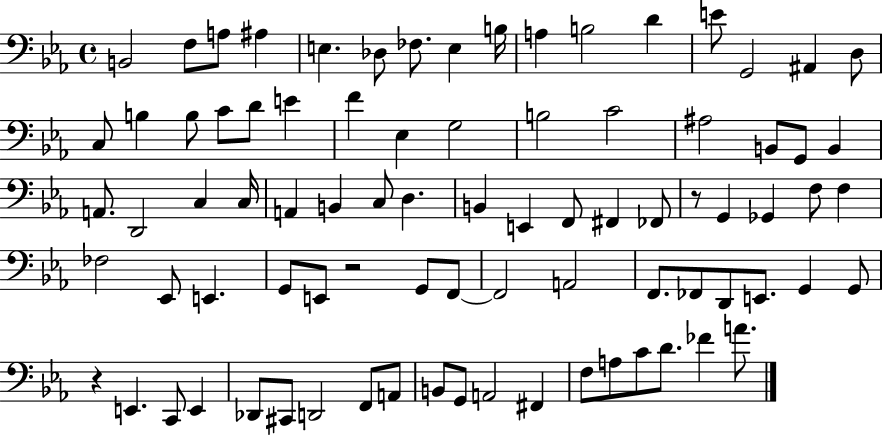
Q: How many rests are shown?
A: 3